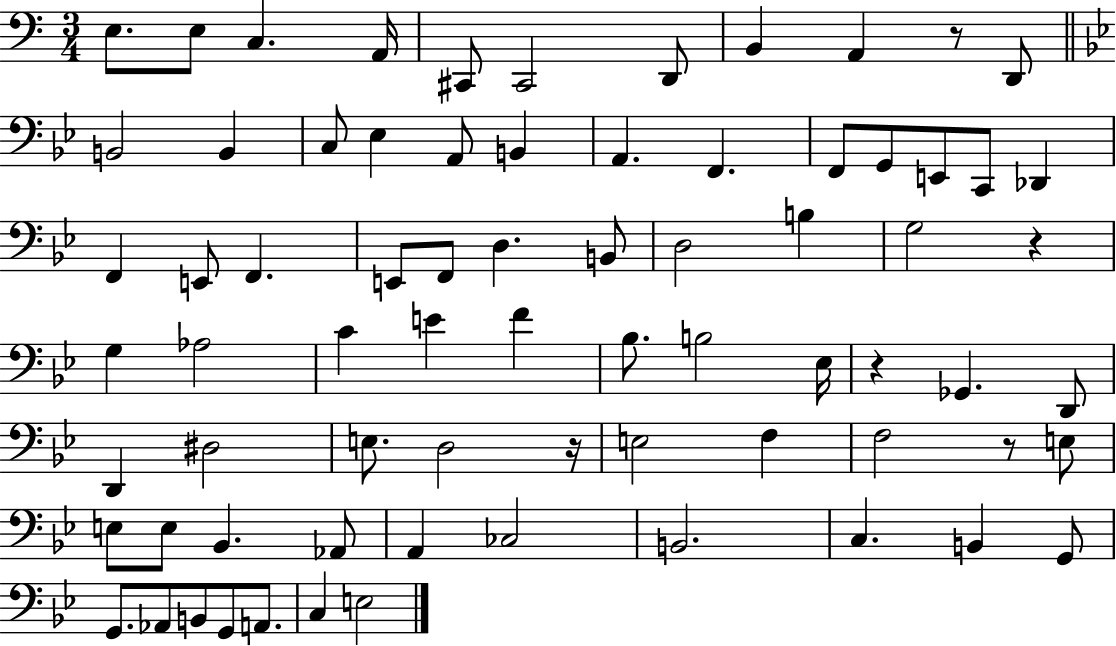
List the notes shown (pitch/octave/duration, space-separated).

E3/e. E3/e C3/q. A2/s C#2/e C#2/h D2/e B2/q A2/q R/e D2/e B2/h B2/q C3/e Eb3/q A2/e B2/q A2/q. F2/q. F2/e G2/e E2/e C2/e Db2/q F2/q E2/e F2/q. E2/e F2/e D3/q. B2/e D3/h B3/q G3/h R/q G3/q Ab3/h C4/q E4/q F4/q Bb3/e. B3/h Eb3/s R/q Gb2/q. D2/e D2/q D#3/h E3/e. D3/h R/s E3/h F3/q F3/h R/e E3/e E3/e E3/e Bb2/q. Ab2/e A2/q Cb3/h B2/h. C3/q. B2/q G2/e G2/e. Ab2/e B2/e G2/e A2/e. C3/q E3/h